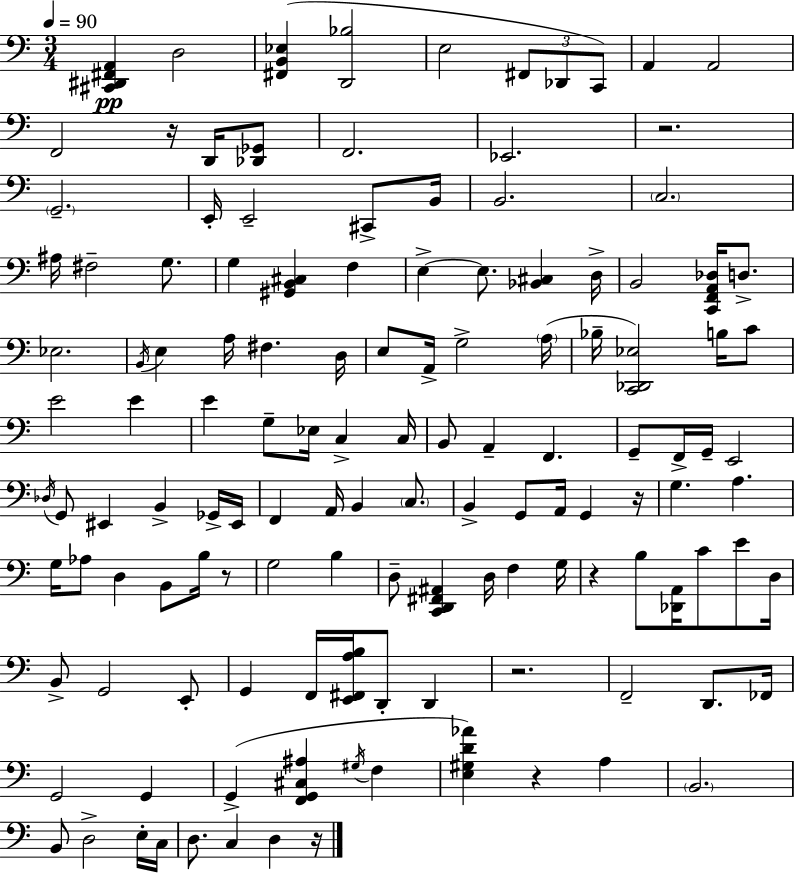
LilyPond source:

{
  \clef bass
  \numericTimeSignature
  \time 3/4
  \key a \minor
  \tempo 4 = 90
  <cis, dis, fis, a,>4\pp d2 | <fis, b, ees>4( <d, bes>2 | e2 \tuplet 3/2 { fis,8 des,8 c,8) } | a,4 a,2 | \break f,2 r16 d,16 <des, ges,>8 | f,2. | ees,2. | r2. | \break \parenthesize g,2.-- | e,16-. e,2-- cis,8-> b,16 | b,2. | \parenthesize c2. | \break ais16 fis2-- g8. | g4 <gis, b, cis>4 f4 | e4->~ e8. <bes, cis>4 d16-> | b,2 <c, f, a, des>16 d8.-> | \break ees2. | \acciaccatura { b,16 } e4 a16 fis4. d16 | e8 a,16-> g2-> \parenthesize a16( | bes16-- <c, des, ees>2) b16 c'8 | \break e'2 e'4 | e'4 g8-- ees16 c4-> c16 | b,8 a,4-- f,4. | g,8-- f,16-> g,16-- e,2 | \break \acciaccatura { des16 } g,8 eis,4 b,4-> ges,16-> eis,16 | f,4 a,16 b,4 \parenthesize c8. | b,4-> g,8 a,16 g,4 r16 | g4. a4. | \break g16 aes8 d4 b,8 b16 r8 | g2 b4 | d8-- <c, d, fis, ais,>4 d16 f4 g16 | r4 b8 <des, a,>16 c'8 e'8 d16 | \break b,8-> g,2 e,8-. | g,4 f,16 <e, fis, a b>16 d,8-. d,4 | r2. | f,2-- d,8. fes,16 | \break g,2 g,4 | g,4->( <f, g, cis ais>4 \acciaccatura { gis16 } f4 | <e gis d' aes'>4) r4 a4 | \parenthesize b,2. | \break b,8 d2-> e16-. c16 | d8. c4 d4 r16 | \bar "|."
}